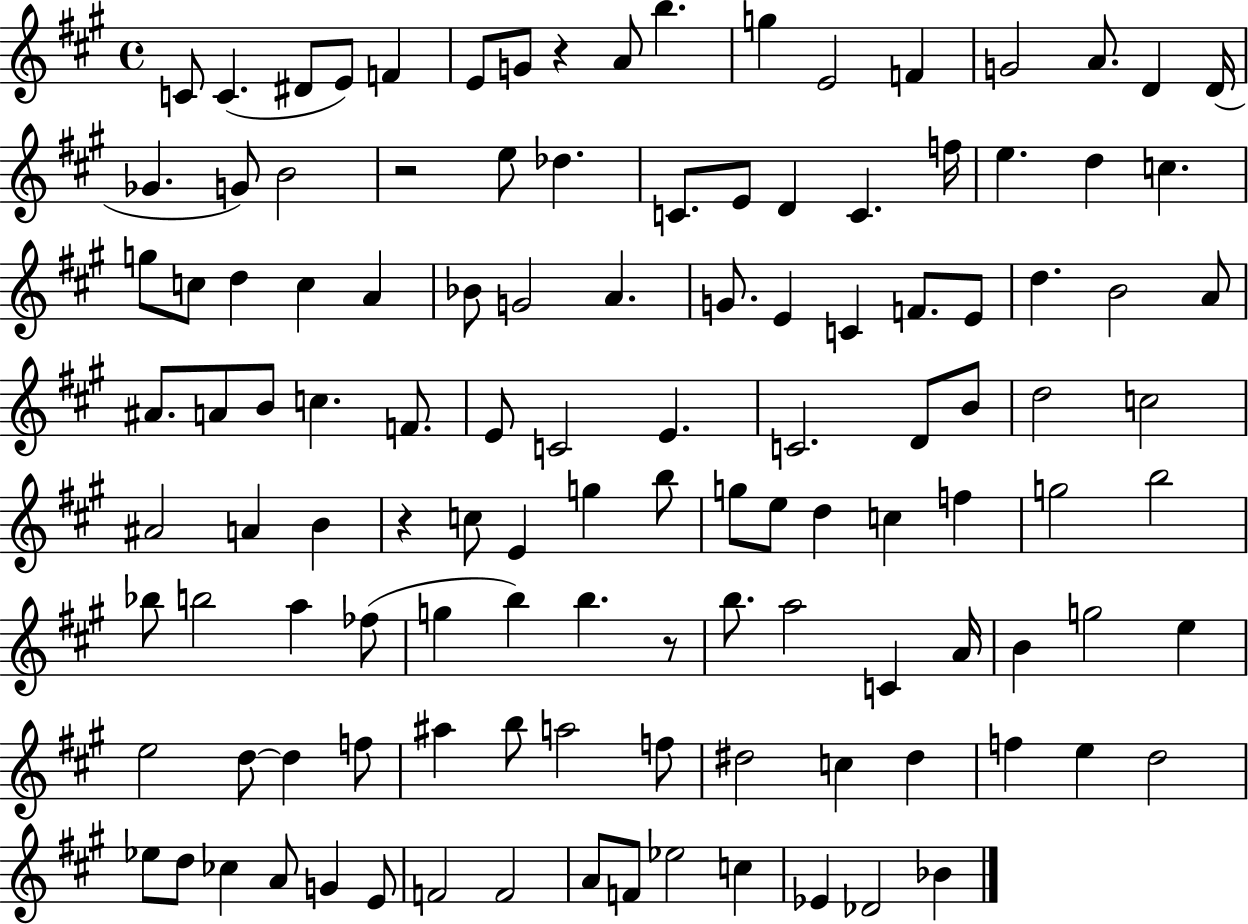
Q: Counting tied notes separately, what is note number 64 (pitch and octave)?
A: G5